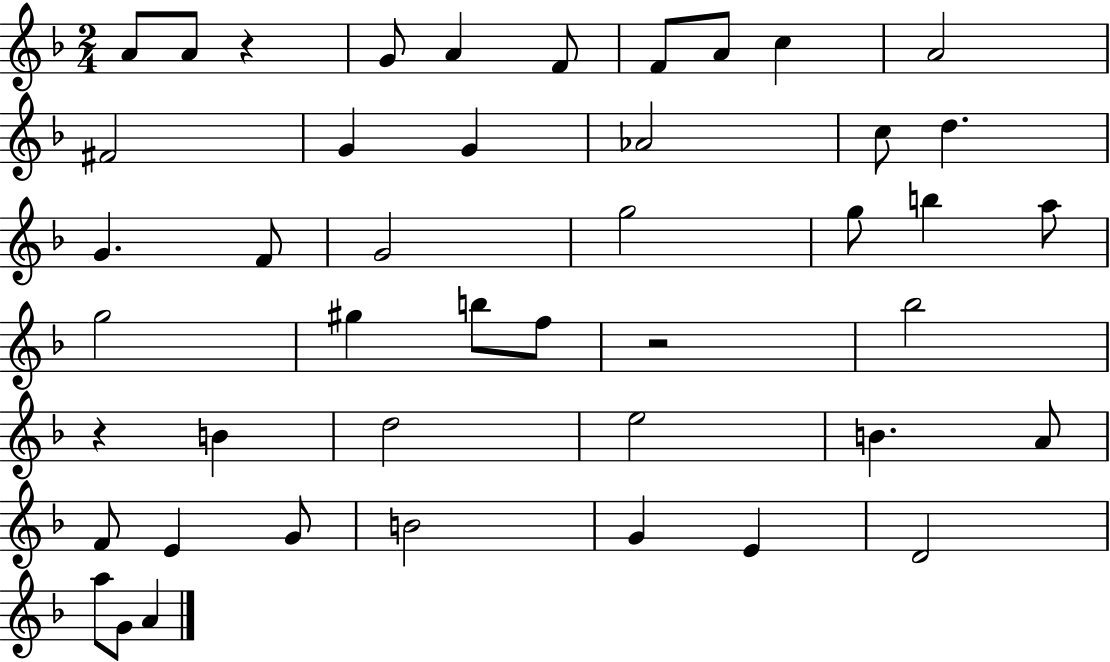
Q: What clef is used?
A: treble